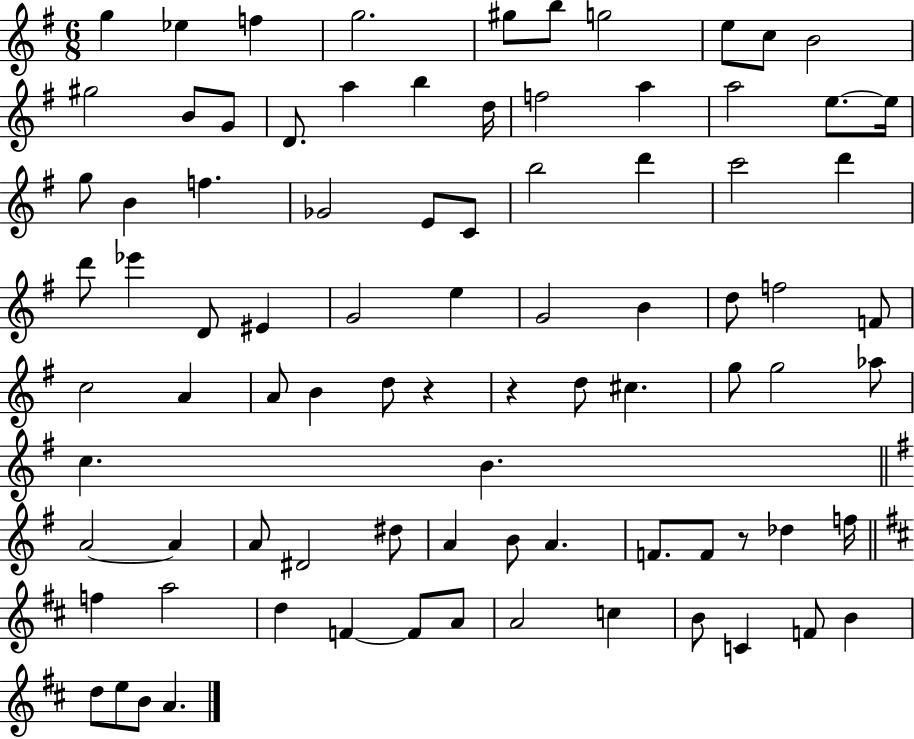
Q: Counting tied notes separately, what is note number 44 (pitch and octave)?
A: C5